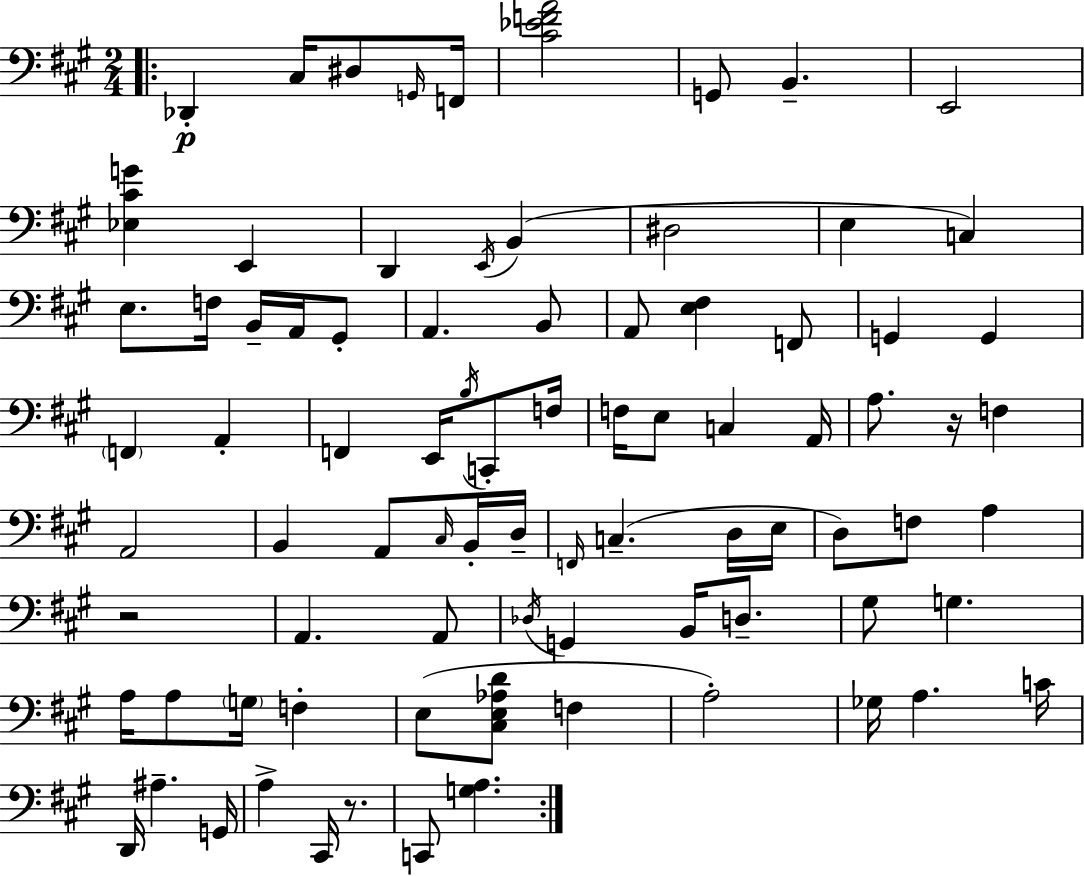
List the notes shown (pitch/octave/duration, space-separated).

Db2/q C#3/s D#3/e {G2/s} F2/s [C#4,Eb4,F4,A4]/h G2/e B2/q. E2/h [Eb3,C#4,G4]/q E2/q D2/q {E2/s} B2/q D#3/h E3/q C3/q E3/e. F3/s B2/s A2/s G#2/e A2/q. B2/e A2/e [E3,F#3]/q F2/e G2/q G2/q F2/q A2/q F2/q E2/s {B3/s} C2/e F3/s F3/s E3/e C3/q A2/s A3/e. R/s F3/q A2/h B2/q A2/e {C#3/s} B2/s D3/s {F2/s} C3/q. D3/s E3/s D3/e F3/e A3/q R/h A2/q. A2/e {Db3/s} G2/q B2/s D3/e. G#3/e G3/q. A3/s A3/e G3/s F3/q E3/e [C#3,E3,Ab3,D4]/e F3/q A3/h Gb3/s A3/q. C4/s D2/s A#3/q. G2/s A3/q C#2/s R/e. C2/e [G3,A3]/q.